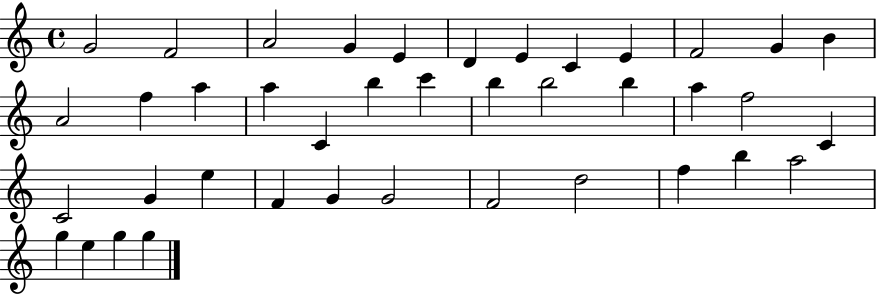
{
  \clef treble
  \time 4/4
  \defaultTimeSignature
  \key c \major
  g'2 f'2 | a'2 g'4 e'4 | d'4 e'4 c'4 e'4 | f'2 g'4 b'4 | \break a'2 f''4 a''4 | a''4 c'4 b''4 c'''4 | b''4 b''2 b''4 | a''4 f''2 c'4 | \break c'2 g'4 e''4 | f'4 g'4 g'2 | f'2 d''2 | f''4 b''4 a''2 | \break g''4 e''4 g''4 g''4 | \bar "|."
}